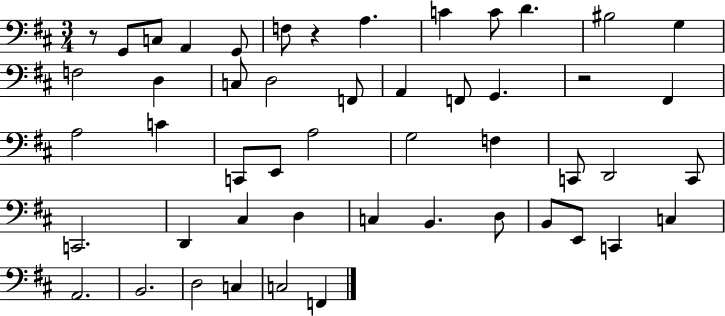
X:1
T:
M:3/4
L:1/8
K:D clef=bass
z G,, =C, A,,2 G,, | =F, z2 A,3 | =C2 =C D3 | ^B,4 G,2 |
=F,4 D,2 | =C, D,4 =F,, | A,,2 =F,, G,,3 | z4 F,,2 |
A,4 =C2 | =C,, E,, A,4 | G,4 =F,2 | =C,, D,,4 =C,, |
=C,,6 | D,,2 C,2 D,2 | =C,2 B,,3 D, | B,, E,, =C,,2 =C,2 |
A,,6 | B,,6 | D,4 =C,2 | =C,4 =F,,2 |]